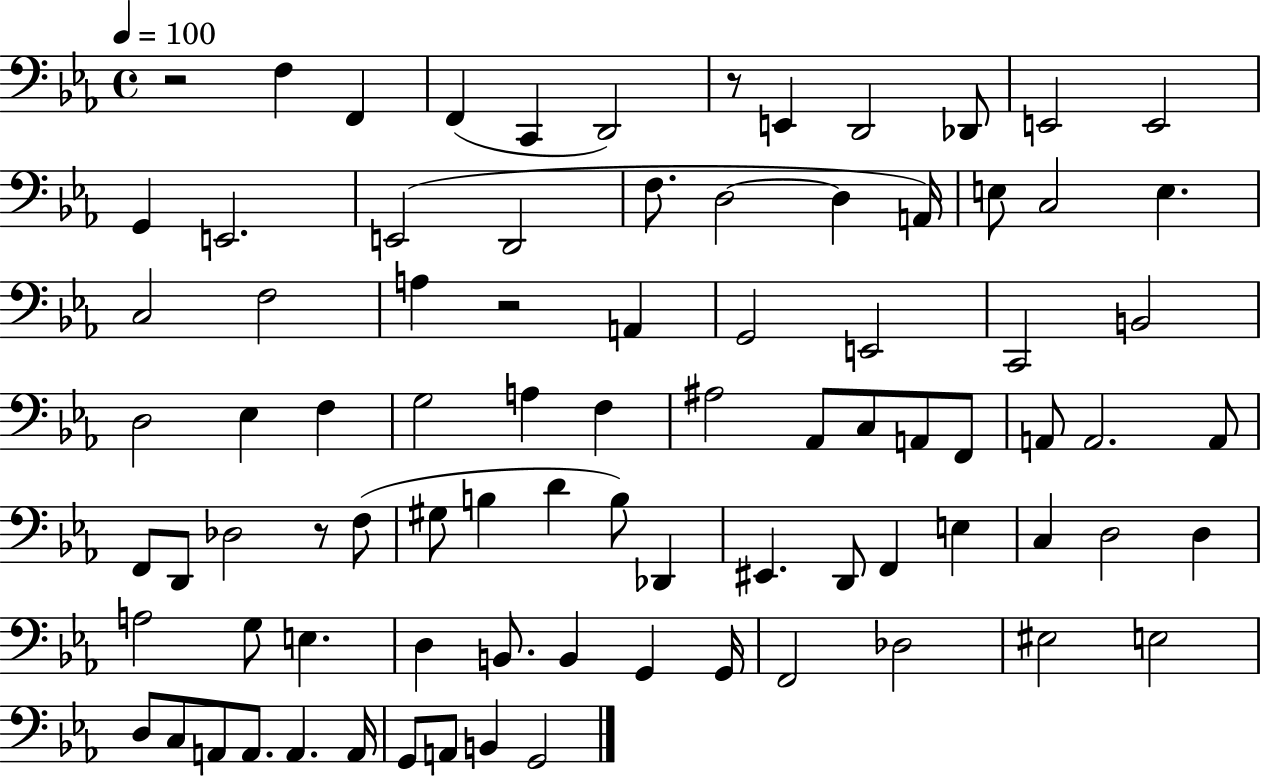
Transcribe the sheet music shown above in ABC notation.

X:1
T:
M:C
L:1/8
Q:1/4=100
K:Eb clef=bass
z4 F,2 F,,2 | (F,,2 C,,2 D,,4) | z =E,,2 D,,4 _D,, | =E,,4 =E,,4 |
G,,2 =E,,6 | (=E,,4 D,,4 | F,3/2 D,4- D,2 =A,,/2) | =E, C,4 =E,3 |
C,4 F,4 | =A,2 z4 =A,,2 | G,,4 =E,,4 | C,,4 =B,,4 |
D,4 E,2 F,2 | G,4 =A,2 F,2 | ^A,4 _A,, C, =A,, F,, | =A,, =A,,6 =A,, |
F,, D,, _D,4 z (F, | ^G, =B,2 D2 =B,) _D,,2 | ^E,,3 D,, F,,2 =E,2 | C,2 D,4 D,2 |
=A,4 G, =E,3 | D,2 =B,,3/2 =B,,2 G,,2 G,,/2 | F,,4 _D,4 | ^E,4 =E,4 |
D, C, =A,, =A,,3/2 =A,,3 =A,,/2 | G,, =A,, =B,,2 G,,4 |]